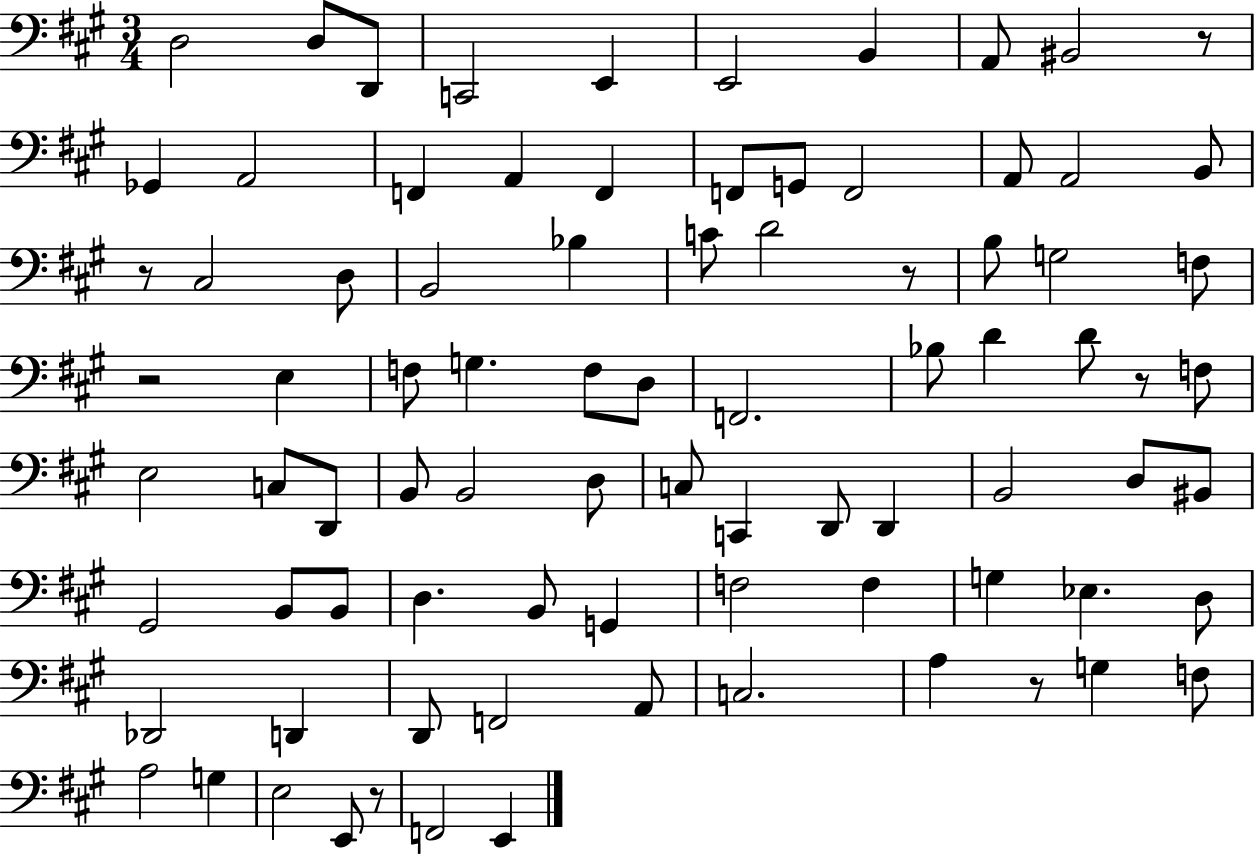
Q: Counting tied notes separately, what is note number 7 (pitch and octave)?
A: B2